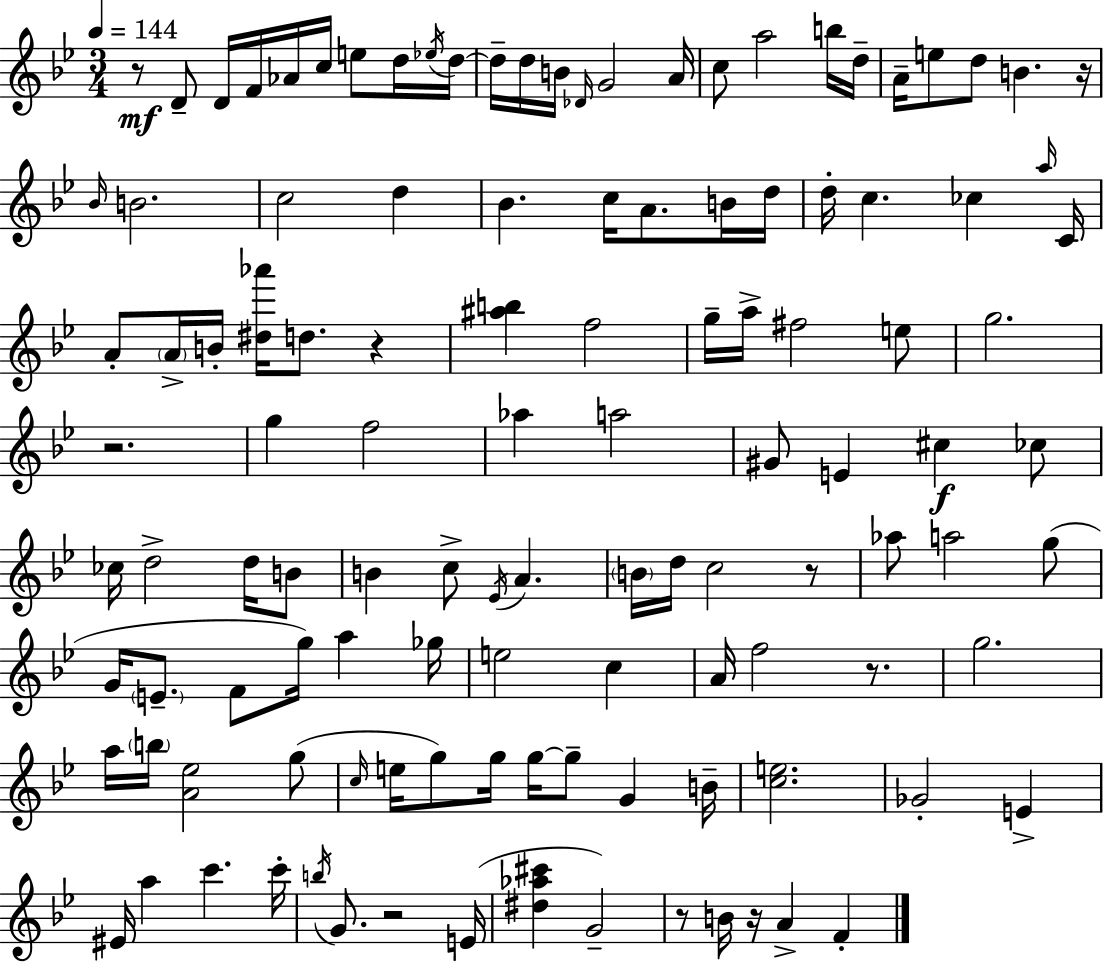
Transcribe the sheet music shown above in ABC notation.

X:1
T:
M:3/4
L:1/8
Q:1/4=144
K:Gm
!mf!z !tenuto!D D/2 F/2 _A/2 c/2 =e d/2 {/_e/2} d/2- | !tenuto!d/2 d/2 =B/2 {_D/2} G4 A/2 | c a4 =b/2 !tenuto!d/2 | !tenuto!A/2 =e d =B3 z/2 |
{B/2} =B6 | c4 d2 | B3 c/2 A3/2 =B/2 d/2 | .d/2 c3 _c2 {a/2} =C/2 |
.A !accent!A/2 .=B/2 [^d_a']/2 =d3/2 z2 | [^a=b]2 f4 | !tenuto!g/2 !accent!a/2 ^f4 =e | g6 |
z6 | g2 f4 | _a2 =a4 | ^G =E2 !f!^c2 _c |
_c/2 !accent!d4 d/2 =B | =B2 !accent!c {/E/2} A3 | =B/2 d/2 c4 z | _a =a4 (g |
G/2 !tenuto!=E3/2 F g/2) a2 _g/2 | =e4 c2 | A/2 f4 z3/2 | g6 |
a/2 =b/2 [Ae]4 (g | {c/2} =e/2 g) g/2 g/2- !tenuto!g G2 !tenuto!=B/2 | [c=e]6 | ._G4 !accent!=E2 |
^E/2 a2 c'3 .c'/2 | {/=b/2} G3/2 z4 (=E/2 | [^d_a^c']2 !tenuto!G4) | z =B/2 z/2 !accent!A2 .F2 |]